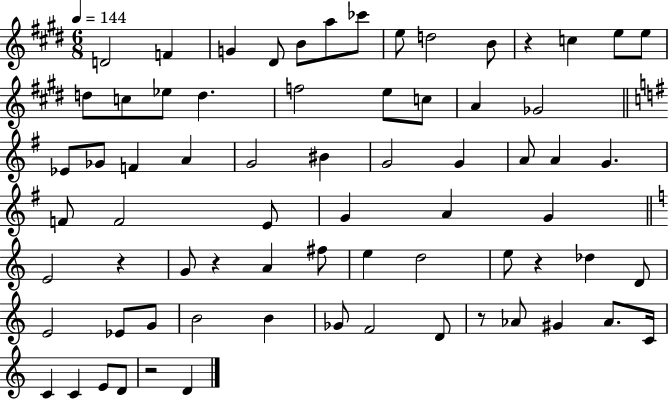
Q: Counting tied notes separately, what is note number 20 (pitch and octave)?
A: C5